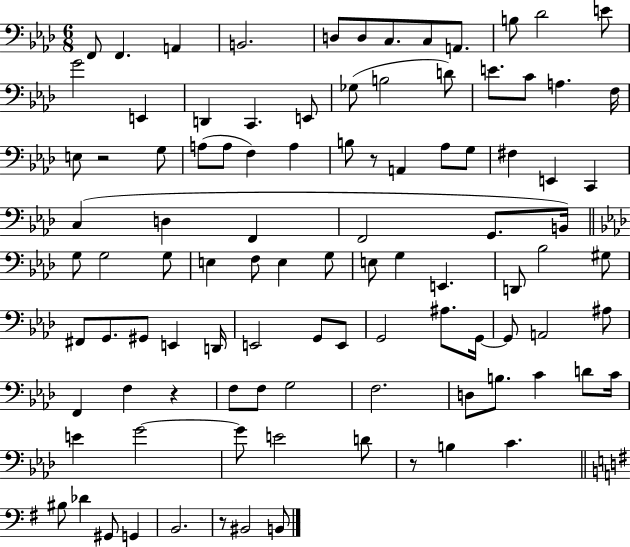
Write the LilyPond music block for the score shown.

{
  \clef bass
  \numericTimeSignature
  \time 6/8
  \key aes \major
  f,8 f,4. a,4 | b,2. | d8 d8 c8. c8 a,8. | b8 des'2 e'8 | \break g'2 e,4 | d,4 c,4. e,8 | ges8( b2 d'8) | e'8. c'8 a4. f16 | \break e8 r2 g8 | a8( a8 f4) a4 | b8 r8 a,4 aes8 g8 | fis4 e,4 c,4 | \break c4( d4 f,4 | f,2 g,8. b,16) | \bar "||" \break \key f \minor g8 g2 g8 | e4 f8 e4 g8 | e8 g4 e,4. | d,8 bes2 gis8 | \break fis,8 g,8. gis,8 e,4 d,16 | e,2 g,8 e,8 | g,2 ais8. g,16~ | g,8 a,2 ais8 | \break f,4 f4 r4 | f8 f8 g2 | f2. | d8 b8. c'4 d'8 c'16 | \break e'4 g'2~ | g'8 e'2 d'8 | r8 b4 c'4. | \bar "||" \break \key g \major bis8 des'4 gis,8 g,4 | b,2. | r8 bis,2 b,8 | \bar "|."
}